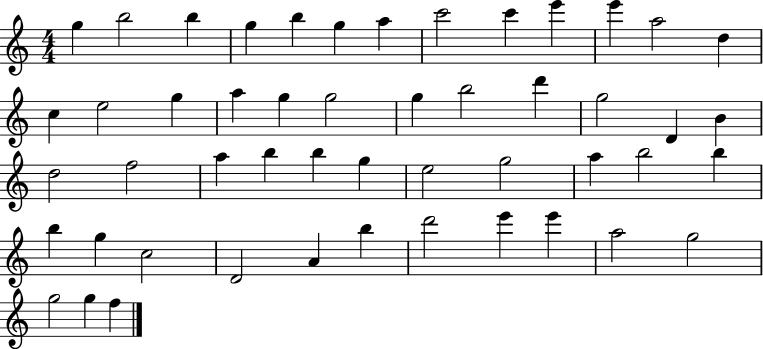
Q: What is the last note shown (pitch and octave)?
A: F5